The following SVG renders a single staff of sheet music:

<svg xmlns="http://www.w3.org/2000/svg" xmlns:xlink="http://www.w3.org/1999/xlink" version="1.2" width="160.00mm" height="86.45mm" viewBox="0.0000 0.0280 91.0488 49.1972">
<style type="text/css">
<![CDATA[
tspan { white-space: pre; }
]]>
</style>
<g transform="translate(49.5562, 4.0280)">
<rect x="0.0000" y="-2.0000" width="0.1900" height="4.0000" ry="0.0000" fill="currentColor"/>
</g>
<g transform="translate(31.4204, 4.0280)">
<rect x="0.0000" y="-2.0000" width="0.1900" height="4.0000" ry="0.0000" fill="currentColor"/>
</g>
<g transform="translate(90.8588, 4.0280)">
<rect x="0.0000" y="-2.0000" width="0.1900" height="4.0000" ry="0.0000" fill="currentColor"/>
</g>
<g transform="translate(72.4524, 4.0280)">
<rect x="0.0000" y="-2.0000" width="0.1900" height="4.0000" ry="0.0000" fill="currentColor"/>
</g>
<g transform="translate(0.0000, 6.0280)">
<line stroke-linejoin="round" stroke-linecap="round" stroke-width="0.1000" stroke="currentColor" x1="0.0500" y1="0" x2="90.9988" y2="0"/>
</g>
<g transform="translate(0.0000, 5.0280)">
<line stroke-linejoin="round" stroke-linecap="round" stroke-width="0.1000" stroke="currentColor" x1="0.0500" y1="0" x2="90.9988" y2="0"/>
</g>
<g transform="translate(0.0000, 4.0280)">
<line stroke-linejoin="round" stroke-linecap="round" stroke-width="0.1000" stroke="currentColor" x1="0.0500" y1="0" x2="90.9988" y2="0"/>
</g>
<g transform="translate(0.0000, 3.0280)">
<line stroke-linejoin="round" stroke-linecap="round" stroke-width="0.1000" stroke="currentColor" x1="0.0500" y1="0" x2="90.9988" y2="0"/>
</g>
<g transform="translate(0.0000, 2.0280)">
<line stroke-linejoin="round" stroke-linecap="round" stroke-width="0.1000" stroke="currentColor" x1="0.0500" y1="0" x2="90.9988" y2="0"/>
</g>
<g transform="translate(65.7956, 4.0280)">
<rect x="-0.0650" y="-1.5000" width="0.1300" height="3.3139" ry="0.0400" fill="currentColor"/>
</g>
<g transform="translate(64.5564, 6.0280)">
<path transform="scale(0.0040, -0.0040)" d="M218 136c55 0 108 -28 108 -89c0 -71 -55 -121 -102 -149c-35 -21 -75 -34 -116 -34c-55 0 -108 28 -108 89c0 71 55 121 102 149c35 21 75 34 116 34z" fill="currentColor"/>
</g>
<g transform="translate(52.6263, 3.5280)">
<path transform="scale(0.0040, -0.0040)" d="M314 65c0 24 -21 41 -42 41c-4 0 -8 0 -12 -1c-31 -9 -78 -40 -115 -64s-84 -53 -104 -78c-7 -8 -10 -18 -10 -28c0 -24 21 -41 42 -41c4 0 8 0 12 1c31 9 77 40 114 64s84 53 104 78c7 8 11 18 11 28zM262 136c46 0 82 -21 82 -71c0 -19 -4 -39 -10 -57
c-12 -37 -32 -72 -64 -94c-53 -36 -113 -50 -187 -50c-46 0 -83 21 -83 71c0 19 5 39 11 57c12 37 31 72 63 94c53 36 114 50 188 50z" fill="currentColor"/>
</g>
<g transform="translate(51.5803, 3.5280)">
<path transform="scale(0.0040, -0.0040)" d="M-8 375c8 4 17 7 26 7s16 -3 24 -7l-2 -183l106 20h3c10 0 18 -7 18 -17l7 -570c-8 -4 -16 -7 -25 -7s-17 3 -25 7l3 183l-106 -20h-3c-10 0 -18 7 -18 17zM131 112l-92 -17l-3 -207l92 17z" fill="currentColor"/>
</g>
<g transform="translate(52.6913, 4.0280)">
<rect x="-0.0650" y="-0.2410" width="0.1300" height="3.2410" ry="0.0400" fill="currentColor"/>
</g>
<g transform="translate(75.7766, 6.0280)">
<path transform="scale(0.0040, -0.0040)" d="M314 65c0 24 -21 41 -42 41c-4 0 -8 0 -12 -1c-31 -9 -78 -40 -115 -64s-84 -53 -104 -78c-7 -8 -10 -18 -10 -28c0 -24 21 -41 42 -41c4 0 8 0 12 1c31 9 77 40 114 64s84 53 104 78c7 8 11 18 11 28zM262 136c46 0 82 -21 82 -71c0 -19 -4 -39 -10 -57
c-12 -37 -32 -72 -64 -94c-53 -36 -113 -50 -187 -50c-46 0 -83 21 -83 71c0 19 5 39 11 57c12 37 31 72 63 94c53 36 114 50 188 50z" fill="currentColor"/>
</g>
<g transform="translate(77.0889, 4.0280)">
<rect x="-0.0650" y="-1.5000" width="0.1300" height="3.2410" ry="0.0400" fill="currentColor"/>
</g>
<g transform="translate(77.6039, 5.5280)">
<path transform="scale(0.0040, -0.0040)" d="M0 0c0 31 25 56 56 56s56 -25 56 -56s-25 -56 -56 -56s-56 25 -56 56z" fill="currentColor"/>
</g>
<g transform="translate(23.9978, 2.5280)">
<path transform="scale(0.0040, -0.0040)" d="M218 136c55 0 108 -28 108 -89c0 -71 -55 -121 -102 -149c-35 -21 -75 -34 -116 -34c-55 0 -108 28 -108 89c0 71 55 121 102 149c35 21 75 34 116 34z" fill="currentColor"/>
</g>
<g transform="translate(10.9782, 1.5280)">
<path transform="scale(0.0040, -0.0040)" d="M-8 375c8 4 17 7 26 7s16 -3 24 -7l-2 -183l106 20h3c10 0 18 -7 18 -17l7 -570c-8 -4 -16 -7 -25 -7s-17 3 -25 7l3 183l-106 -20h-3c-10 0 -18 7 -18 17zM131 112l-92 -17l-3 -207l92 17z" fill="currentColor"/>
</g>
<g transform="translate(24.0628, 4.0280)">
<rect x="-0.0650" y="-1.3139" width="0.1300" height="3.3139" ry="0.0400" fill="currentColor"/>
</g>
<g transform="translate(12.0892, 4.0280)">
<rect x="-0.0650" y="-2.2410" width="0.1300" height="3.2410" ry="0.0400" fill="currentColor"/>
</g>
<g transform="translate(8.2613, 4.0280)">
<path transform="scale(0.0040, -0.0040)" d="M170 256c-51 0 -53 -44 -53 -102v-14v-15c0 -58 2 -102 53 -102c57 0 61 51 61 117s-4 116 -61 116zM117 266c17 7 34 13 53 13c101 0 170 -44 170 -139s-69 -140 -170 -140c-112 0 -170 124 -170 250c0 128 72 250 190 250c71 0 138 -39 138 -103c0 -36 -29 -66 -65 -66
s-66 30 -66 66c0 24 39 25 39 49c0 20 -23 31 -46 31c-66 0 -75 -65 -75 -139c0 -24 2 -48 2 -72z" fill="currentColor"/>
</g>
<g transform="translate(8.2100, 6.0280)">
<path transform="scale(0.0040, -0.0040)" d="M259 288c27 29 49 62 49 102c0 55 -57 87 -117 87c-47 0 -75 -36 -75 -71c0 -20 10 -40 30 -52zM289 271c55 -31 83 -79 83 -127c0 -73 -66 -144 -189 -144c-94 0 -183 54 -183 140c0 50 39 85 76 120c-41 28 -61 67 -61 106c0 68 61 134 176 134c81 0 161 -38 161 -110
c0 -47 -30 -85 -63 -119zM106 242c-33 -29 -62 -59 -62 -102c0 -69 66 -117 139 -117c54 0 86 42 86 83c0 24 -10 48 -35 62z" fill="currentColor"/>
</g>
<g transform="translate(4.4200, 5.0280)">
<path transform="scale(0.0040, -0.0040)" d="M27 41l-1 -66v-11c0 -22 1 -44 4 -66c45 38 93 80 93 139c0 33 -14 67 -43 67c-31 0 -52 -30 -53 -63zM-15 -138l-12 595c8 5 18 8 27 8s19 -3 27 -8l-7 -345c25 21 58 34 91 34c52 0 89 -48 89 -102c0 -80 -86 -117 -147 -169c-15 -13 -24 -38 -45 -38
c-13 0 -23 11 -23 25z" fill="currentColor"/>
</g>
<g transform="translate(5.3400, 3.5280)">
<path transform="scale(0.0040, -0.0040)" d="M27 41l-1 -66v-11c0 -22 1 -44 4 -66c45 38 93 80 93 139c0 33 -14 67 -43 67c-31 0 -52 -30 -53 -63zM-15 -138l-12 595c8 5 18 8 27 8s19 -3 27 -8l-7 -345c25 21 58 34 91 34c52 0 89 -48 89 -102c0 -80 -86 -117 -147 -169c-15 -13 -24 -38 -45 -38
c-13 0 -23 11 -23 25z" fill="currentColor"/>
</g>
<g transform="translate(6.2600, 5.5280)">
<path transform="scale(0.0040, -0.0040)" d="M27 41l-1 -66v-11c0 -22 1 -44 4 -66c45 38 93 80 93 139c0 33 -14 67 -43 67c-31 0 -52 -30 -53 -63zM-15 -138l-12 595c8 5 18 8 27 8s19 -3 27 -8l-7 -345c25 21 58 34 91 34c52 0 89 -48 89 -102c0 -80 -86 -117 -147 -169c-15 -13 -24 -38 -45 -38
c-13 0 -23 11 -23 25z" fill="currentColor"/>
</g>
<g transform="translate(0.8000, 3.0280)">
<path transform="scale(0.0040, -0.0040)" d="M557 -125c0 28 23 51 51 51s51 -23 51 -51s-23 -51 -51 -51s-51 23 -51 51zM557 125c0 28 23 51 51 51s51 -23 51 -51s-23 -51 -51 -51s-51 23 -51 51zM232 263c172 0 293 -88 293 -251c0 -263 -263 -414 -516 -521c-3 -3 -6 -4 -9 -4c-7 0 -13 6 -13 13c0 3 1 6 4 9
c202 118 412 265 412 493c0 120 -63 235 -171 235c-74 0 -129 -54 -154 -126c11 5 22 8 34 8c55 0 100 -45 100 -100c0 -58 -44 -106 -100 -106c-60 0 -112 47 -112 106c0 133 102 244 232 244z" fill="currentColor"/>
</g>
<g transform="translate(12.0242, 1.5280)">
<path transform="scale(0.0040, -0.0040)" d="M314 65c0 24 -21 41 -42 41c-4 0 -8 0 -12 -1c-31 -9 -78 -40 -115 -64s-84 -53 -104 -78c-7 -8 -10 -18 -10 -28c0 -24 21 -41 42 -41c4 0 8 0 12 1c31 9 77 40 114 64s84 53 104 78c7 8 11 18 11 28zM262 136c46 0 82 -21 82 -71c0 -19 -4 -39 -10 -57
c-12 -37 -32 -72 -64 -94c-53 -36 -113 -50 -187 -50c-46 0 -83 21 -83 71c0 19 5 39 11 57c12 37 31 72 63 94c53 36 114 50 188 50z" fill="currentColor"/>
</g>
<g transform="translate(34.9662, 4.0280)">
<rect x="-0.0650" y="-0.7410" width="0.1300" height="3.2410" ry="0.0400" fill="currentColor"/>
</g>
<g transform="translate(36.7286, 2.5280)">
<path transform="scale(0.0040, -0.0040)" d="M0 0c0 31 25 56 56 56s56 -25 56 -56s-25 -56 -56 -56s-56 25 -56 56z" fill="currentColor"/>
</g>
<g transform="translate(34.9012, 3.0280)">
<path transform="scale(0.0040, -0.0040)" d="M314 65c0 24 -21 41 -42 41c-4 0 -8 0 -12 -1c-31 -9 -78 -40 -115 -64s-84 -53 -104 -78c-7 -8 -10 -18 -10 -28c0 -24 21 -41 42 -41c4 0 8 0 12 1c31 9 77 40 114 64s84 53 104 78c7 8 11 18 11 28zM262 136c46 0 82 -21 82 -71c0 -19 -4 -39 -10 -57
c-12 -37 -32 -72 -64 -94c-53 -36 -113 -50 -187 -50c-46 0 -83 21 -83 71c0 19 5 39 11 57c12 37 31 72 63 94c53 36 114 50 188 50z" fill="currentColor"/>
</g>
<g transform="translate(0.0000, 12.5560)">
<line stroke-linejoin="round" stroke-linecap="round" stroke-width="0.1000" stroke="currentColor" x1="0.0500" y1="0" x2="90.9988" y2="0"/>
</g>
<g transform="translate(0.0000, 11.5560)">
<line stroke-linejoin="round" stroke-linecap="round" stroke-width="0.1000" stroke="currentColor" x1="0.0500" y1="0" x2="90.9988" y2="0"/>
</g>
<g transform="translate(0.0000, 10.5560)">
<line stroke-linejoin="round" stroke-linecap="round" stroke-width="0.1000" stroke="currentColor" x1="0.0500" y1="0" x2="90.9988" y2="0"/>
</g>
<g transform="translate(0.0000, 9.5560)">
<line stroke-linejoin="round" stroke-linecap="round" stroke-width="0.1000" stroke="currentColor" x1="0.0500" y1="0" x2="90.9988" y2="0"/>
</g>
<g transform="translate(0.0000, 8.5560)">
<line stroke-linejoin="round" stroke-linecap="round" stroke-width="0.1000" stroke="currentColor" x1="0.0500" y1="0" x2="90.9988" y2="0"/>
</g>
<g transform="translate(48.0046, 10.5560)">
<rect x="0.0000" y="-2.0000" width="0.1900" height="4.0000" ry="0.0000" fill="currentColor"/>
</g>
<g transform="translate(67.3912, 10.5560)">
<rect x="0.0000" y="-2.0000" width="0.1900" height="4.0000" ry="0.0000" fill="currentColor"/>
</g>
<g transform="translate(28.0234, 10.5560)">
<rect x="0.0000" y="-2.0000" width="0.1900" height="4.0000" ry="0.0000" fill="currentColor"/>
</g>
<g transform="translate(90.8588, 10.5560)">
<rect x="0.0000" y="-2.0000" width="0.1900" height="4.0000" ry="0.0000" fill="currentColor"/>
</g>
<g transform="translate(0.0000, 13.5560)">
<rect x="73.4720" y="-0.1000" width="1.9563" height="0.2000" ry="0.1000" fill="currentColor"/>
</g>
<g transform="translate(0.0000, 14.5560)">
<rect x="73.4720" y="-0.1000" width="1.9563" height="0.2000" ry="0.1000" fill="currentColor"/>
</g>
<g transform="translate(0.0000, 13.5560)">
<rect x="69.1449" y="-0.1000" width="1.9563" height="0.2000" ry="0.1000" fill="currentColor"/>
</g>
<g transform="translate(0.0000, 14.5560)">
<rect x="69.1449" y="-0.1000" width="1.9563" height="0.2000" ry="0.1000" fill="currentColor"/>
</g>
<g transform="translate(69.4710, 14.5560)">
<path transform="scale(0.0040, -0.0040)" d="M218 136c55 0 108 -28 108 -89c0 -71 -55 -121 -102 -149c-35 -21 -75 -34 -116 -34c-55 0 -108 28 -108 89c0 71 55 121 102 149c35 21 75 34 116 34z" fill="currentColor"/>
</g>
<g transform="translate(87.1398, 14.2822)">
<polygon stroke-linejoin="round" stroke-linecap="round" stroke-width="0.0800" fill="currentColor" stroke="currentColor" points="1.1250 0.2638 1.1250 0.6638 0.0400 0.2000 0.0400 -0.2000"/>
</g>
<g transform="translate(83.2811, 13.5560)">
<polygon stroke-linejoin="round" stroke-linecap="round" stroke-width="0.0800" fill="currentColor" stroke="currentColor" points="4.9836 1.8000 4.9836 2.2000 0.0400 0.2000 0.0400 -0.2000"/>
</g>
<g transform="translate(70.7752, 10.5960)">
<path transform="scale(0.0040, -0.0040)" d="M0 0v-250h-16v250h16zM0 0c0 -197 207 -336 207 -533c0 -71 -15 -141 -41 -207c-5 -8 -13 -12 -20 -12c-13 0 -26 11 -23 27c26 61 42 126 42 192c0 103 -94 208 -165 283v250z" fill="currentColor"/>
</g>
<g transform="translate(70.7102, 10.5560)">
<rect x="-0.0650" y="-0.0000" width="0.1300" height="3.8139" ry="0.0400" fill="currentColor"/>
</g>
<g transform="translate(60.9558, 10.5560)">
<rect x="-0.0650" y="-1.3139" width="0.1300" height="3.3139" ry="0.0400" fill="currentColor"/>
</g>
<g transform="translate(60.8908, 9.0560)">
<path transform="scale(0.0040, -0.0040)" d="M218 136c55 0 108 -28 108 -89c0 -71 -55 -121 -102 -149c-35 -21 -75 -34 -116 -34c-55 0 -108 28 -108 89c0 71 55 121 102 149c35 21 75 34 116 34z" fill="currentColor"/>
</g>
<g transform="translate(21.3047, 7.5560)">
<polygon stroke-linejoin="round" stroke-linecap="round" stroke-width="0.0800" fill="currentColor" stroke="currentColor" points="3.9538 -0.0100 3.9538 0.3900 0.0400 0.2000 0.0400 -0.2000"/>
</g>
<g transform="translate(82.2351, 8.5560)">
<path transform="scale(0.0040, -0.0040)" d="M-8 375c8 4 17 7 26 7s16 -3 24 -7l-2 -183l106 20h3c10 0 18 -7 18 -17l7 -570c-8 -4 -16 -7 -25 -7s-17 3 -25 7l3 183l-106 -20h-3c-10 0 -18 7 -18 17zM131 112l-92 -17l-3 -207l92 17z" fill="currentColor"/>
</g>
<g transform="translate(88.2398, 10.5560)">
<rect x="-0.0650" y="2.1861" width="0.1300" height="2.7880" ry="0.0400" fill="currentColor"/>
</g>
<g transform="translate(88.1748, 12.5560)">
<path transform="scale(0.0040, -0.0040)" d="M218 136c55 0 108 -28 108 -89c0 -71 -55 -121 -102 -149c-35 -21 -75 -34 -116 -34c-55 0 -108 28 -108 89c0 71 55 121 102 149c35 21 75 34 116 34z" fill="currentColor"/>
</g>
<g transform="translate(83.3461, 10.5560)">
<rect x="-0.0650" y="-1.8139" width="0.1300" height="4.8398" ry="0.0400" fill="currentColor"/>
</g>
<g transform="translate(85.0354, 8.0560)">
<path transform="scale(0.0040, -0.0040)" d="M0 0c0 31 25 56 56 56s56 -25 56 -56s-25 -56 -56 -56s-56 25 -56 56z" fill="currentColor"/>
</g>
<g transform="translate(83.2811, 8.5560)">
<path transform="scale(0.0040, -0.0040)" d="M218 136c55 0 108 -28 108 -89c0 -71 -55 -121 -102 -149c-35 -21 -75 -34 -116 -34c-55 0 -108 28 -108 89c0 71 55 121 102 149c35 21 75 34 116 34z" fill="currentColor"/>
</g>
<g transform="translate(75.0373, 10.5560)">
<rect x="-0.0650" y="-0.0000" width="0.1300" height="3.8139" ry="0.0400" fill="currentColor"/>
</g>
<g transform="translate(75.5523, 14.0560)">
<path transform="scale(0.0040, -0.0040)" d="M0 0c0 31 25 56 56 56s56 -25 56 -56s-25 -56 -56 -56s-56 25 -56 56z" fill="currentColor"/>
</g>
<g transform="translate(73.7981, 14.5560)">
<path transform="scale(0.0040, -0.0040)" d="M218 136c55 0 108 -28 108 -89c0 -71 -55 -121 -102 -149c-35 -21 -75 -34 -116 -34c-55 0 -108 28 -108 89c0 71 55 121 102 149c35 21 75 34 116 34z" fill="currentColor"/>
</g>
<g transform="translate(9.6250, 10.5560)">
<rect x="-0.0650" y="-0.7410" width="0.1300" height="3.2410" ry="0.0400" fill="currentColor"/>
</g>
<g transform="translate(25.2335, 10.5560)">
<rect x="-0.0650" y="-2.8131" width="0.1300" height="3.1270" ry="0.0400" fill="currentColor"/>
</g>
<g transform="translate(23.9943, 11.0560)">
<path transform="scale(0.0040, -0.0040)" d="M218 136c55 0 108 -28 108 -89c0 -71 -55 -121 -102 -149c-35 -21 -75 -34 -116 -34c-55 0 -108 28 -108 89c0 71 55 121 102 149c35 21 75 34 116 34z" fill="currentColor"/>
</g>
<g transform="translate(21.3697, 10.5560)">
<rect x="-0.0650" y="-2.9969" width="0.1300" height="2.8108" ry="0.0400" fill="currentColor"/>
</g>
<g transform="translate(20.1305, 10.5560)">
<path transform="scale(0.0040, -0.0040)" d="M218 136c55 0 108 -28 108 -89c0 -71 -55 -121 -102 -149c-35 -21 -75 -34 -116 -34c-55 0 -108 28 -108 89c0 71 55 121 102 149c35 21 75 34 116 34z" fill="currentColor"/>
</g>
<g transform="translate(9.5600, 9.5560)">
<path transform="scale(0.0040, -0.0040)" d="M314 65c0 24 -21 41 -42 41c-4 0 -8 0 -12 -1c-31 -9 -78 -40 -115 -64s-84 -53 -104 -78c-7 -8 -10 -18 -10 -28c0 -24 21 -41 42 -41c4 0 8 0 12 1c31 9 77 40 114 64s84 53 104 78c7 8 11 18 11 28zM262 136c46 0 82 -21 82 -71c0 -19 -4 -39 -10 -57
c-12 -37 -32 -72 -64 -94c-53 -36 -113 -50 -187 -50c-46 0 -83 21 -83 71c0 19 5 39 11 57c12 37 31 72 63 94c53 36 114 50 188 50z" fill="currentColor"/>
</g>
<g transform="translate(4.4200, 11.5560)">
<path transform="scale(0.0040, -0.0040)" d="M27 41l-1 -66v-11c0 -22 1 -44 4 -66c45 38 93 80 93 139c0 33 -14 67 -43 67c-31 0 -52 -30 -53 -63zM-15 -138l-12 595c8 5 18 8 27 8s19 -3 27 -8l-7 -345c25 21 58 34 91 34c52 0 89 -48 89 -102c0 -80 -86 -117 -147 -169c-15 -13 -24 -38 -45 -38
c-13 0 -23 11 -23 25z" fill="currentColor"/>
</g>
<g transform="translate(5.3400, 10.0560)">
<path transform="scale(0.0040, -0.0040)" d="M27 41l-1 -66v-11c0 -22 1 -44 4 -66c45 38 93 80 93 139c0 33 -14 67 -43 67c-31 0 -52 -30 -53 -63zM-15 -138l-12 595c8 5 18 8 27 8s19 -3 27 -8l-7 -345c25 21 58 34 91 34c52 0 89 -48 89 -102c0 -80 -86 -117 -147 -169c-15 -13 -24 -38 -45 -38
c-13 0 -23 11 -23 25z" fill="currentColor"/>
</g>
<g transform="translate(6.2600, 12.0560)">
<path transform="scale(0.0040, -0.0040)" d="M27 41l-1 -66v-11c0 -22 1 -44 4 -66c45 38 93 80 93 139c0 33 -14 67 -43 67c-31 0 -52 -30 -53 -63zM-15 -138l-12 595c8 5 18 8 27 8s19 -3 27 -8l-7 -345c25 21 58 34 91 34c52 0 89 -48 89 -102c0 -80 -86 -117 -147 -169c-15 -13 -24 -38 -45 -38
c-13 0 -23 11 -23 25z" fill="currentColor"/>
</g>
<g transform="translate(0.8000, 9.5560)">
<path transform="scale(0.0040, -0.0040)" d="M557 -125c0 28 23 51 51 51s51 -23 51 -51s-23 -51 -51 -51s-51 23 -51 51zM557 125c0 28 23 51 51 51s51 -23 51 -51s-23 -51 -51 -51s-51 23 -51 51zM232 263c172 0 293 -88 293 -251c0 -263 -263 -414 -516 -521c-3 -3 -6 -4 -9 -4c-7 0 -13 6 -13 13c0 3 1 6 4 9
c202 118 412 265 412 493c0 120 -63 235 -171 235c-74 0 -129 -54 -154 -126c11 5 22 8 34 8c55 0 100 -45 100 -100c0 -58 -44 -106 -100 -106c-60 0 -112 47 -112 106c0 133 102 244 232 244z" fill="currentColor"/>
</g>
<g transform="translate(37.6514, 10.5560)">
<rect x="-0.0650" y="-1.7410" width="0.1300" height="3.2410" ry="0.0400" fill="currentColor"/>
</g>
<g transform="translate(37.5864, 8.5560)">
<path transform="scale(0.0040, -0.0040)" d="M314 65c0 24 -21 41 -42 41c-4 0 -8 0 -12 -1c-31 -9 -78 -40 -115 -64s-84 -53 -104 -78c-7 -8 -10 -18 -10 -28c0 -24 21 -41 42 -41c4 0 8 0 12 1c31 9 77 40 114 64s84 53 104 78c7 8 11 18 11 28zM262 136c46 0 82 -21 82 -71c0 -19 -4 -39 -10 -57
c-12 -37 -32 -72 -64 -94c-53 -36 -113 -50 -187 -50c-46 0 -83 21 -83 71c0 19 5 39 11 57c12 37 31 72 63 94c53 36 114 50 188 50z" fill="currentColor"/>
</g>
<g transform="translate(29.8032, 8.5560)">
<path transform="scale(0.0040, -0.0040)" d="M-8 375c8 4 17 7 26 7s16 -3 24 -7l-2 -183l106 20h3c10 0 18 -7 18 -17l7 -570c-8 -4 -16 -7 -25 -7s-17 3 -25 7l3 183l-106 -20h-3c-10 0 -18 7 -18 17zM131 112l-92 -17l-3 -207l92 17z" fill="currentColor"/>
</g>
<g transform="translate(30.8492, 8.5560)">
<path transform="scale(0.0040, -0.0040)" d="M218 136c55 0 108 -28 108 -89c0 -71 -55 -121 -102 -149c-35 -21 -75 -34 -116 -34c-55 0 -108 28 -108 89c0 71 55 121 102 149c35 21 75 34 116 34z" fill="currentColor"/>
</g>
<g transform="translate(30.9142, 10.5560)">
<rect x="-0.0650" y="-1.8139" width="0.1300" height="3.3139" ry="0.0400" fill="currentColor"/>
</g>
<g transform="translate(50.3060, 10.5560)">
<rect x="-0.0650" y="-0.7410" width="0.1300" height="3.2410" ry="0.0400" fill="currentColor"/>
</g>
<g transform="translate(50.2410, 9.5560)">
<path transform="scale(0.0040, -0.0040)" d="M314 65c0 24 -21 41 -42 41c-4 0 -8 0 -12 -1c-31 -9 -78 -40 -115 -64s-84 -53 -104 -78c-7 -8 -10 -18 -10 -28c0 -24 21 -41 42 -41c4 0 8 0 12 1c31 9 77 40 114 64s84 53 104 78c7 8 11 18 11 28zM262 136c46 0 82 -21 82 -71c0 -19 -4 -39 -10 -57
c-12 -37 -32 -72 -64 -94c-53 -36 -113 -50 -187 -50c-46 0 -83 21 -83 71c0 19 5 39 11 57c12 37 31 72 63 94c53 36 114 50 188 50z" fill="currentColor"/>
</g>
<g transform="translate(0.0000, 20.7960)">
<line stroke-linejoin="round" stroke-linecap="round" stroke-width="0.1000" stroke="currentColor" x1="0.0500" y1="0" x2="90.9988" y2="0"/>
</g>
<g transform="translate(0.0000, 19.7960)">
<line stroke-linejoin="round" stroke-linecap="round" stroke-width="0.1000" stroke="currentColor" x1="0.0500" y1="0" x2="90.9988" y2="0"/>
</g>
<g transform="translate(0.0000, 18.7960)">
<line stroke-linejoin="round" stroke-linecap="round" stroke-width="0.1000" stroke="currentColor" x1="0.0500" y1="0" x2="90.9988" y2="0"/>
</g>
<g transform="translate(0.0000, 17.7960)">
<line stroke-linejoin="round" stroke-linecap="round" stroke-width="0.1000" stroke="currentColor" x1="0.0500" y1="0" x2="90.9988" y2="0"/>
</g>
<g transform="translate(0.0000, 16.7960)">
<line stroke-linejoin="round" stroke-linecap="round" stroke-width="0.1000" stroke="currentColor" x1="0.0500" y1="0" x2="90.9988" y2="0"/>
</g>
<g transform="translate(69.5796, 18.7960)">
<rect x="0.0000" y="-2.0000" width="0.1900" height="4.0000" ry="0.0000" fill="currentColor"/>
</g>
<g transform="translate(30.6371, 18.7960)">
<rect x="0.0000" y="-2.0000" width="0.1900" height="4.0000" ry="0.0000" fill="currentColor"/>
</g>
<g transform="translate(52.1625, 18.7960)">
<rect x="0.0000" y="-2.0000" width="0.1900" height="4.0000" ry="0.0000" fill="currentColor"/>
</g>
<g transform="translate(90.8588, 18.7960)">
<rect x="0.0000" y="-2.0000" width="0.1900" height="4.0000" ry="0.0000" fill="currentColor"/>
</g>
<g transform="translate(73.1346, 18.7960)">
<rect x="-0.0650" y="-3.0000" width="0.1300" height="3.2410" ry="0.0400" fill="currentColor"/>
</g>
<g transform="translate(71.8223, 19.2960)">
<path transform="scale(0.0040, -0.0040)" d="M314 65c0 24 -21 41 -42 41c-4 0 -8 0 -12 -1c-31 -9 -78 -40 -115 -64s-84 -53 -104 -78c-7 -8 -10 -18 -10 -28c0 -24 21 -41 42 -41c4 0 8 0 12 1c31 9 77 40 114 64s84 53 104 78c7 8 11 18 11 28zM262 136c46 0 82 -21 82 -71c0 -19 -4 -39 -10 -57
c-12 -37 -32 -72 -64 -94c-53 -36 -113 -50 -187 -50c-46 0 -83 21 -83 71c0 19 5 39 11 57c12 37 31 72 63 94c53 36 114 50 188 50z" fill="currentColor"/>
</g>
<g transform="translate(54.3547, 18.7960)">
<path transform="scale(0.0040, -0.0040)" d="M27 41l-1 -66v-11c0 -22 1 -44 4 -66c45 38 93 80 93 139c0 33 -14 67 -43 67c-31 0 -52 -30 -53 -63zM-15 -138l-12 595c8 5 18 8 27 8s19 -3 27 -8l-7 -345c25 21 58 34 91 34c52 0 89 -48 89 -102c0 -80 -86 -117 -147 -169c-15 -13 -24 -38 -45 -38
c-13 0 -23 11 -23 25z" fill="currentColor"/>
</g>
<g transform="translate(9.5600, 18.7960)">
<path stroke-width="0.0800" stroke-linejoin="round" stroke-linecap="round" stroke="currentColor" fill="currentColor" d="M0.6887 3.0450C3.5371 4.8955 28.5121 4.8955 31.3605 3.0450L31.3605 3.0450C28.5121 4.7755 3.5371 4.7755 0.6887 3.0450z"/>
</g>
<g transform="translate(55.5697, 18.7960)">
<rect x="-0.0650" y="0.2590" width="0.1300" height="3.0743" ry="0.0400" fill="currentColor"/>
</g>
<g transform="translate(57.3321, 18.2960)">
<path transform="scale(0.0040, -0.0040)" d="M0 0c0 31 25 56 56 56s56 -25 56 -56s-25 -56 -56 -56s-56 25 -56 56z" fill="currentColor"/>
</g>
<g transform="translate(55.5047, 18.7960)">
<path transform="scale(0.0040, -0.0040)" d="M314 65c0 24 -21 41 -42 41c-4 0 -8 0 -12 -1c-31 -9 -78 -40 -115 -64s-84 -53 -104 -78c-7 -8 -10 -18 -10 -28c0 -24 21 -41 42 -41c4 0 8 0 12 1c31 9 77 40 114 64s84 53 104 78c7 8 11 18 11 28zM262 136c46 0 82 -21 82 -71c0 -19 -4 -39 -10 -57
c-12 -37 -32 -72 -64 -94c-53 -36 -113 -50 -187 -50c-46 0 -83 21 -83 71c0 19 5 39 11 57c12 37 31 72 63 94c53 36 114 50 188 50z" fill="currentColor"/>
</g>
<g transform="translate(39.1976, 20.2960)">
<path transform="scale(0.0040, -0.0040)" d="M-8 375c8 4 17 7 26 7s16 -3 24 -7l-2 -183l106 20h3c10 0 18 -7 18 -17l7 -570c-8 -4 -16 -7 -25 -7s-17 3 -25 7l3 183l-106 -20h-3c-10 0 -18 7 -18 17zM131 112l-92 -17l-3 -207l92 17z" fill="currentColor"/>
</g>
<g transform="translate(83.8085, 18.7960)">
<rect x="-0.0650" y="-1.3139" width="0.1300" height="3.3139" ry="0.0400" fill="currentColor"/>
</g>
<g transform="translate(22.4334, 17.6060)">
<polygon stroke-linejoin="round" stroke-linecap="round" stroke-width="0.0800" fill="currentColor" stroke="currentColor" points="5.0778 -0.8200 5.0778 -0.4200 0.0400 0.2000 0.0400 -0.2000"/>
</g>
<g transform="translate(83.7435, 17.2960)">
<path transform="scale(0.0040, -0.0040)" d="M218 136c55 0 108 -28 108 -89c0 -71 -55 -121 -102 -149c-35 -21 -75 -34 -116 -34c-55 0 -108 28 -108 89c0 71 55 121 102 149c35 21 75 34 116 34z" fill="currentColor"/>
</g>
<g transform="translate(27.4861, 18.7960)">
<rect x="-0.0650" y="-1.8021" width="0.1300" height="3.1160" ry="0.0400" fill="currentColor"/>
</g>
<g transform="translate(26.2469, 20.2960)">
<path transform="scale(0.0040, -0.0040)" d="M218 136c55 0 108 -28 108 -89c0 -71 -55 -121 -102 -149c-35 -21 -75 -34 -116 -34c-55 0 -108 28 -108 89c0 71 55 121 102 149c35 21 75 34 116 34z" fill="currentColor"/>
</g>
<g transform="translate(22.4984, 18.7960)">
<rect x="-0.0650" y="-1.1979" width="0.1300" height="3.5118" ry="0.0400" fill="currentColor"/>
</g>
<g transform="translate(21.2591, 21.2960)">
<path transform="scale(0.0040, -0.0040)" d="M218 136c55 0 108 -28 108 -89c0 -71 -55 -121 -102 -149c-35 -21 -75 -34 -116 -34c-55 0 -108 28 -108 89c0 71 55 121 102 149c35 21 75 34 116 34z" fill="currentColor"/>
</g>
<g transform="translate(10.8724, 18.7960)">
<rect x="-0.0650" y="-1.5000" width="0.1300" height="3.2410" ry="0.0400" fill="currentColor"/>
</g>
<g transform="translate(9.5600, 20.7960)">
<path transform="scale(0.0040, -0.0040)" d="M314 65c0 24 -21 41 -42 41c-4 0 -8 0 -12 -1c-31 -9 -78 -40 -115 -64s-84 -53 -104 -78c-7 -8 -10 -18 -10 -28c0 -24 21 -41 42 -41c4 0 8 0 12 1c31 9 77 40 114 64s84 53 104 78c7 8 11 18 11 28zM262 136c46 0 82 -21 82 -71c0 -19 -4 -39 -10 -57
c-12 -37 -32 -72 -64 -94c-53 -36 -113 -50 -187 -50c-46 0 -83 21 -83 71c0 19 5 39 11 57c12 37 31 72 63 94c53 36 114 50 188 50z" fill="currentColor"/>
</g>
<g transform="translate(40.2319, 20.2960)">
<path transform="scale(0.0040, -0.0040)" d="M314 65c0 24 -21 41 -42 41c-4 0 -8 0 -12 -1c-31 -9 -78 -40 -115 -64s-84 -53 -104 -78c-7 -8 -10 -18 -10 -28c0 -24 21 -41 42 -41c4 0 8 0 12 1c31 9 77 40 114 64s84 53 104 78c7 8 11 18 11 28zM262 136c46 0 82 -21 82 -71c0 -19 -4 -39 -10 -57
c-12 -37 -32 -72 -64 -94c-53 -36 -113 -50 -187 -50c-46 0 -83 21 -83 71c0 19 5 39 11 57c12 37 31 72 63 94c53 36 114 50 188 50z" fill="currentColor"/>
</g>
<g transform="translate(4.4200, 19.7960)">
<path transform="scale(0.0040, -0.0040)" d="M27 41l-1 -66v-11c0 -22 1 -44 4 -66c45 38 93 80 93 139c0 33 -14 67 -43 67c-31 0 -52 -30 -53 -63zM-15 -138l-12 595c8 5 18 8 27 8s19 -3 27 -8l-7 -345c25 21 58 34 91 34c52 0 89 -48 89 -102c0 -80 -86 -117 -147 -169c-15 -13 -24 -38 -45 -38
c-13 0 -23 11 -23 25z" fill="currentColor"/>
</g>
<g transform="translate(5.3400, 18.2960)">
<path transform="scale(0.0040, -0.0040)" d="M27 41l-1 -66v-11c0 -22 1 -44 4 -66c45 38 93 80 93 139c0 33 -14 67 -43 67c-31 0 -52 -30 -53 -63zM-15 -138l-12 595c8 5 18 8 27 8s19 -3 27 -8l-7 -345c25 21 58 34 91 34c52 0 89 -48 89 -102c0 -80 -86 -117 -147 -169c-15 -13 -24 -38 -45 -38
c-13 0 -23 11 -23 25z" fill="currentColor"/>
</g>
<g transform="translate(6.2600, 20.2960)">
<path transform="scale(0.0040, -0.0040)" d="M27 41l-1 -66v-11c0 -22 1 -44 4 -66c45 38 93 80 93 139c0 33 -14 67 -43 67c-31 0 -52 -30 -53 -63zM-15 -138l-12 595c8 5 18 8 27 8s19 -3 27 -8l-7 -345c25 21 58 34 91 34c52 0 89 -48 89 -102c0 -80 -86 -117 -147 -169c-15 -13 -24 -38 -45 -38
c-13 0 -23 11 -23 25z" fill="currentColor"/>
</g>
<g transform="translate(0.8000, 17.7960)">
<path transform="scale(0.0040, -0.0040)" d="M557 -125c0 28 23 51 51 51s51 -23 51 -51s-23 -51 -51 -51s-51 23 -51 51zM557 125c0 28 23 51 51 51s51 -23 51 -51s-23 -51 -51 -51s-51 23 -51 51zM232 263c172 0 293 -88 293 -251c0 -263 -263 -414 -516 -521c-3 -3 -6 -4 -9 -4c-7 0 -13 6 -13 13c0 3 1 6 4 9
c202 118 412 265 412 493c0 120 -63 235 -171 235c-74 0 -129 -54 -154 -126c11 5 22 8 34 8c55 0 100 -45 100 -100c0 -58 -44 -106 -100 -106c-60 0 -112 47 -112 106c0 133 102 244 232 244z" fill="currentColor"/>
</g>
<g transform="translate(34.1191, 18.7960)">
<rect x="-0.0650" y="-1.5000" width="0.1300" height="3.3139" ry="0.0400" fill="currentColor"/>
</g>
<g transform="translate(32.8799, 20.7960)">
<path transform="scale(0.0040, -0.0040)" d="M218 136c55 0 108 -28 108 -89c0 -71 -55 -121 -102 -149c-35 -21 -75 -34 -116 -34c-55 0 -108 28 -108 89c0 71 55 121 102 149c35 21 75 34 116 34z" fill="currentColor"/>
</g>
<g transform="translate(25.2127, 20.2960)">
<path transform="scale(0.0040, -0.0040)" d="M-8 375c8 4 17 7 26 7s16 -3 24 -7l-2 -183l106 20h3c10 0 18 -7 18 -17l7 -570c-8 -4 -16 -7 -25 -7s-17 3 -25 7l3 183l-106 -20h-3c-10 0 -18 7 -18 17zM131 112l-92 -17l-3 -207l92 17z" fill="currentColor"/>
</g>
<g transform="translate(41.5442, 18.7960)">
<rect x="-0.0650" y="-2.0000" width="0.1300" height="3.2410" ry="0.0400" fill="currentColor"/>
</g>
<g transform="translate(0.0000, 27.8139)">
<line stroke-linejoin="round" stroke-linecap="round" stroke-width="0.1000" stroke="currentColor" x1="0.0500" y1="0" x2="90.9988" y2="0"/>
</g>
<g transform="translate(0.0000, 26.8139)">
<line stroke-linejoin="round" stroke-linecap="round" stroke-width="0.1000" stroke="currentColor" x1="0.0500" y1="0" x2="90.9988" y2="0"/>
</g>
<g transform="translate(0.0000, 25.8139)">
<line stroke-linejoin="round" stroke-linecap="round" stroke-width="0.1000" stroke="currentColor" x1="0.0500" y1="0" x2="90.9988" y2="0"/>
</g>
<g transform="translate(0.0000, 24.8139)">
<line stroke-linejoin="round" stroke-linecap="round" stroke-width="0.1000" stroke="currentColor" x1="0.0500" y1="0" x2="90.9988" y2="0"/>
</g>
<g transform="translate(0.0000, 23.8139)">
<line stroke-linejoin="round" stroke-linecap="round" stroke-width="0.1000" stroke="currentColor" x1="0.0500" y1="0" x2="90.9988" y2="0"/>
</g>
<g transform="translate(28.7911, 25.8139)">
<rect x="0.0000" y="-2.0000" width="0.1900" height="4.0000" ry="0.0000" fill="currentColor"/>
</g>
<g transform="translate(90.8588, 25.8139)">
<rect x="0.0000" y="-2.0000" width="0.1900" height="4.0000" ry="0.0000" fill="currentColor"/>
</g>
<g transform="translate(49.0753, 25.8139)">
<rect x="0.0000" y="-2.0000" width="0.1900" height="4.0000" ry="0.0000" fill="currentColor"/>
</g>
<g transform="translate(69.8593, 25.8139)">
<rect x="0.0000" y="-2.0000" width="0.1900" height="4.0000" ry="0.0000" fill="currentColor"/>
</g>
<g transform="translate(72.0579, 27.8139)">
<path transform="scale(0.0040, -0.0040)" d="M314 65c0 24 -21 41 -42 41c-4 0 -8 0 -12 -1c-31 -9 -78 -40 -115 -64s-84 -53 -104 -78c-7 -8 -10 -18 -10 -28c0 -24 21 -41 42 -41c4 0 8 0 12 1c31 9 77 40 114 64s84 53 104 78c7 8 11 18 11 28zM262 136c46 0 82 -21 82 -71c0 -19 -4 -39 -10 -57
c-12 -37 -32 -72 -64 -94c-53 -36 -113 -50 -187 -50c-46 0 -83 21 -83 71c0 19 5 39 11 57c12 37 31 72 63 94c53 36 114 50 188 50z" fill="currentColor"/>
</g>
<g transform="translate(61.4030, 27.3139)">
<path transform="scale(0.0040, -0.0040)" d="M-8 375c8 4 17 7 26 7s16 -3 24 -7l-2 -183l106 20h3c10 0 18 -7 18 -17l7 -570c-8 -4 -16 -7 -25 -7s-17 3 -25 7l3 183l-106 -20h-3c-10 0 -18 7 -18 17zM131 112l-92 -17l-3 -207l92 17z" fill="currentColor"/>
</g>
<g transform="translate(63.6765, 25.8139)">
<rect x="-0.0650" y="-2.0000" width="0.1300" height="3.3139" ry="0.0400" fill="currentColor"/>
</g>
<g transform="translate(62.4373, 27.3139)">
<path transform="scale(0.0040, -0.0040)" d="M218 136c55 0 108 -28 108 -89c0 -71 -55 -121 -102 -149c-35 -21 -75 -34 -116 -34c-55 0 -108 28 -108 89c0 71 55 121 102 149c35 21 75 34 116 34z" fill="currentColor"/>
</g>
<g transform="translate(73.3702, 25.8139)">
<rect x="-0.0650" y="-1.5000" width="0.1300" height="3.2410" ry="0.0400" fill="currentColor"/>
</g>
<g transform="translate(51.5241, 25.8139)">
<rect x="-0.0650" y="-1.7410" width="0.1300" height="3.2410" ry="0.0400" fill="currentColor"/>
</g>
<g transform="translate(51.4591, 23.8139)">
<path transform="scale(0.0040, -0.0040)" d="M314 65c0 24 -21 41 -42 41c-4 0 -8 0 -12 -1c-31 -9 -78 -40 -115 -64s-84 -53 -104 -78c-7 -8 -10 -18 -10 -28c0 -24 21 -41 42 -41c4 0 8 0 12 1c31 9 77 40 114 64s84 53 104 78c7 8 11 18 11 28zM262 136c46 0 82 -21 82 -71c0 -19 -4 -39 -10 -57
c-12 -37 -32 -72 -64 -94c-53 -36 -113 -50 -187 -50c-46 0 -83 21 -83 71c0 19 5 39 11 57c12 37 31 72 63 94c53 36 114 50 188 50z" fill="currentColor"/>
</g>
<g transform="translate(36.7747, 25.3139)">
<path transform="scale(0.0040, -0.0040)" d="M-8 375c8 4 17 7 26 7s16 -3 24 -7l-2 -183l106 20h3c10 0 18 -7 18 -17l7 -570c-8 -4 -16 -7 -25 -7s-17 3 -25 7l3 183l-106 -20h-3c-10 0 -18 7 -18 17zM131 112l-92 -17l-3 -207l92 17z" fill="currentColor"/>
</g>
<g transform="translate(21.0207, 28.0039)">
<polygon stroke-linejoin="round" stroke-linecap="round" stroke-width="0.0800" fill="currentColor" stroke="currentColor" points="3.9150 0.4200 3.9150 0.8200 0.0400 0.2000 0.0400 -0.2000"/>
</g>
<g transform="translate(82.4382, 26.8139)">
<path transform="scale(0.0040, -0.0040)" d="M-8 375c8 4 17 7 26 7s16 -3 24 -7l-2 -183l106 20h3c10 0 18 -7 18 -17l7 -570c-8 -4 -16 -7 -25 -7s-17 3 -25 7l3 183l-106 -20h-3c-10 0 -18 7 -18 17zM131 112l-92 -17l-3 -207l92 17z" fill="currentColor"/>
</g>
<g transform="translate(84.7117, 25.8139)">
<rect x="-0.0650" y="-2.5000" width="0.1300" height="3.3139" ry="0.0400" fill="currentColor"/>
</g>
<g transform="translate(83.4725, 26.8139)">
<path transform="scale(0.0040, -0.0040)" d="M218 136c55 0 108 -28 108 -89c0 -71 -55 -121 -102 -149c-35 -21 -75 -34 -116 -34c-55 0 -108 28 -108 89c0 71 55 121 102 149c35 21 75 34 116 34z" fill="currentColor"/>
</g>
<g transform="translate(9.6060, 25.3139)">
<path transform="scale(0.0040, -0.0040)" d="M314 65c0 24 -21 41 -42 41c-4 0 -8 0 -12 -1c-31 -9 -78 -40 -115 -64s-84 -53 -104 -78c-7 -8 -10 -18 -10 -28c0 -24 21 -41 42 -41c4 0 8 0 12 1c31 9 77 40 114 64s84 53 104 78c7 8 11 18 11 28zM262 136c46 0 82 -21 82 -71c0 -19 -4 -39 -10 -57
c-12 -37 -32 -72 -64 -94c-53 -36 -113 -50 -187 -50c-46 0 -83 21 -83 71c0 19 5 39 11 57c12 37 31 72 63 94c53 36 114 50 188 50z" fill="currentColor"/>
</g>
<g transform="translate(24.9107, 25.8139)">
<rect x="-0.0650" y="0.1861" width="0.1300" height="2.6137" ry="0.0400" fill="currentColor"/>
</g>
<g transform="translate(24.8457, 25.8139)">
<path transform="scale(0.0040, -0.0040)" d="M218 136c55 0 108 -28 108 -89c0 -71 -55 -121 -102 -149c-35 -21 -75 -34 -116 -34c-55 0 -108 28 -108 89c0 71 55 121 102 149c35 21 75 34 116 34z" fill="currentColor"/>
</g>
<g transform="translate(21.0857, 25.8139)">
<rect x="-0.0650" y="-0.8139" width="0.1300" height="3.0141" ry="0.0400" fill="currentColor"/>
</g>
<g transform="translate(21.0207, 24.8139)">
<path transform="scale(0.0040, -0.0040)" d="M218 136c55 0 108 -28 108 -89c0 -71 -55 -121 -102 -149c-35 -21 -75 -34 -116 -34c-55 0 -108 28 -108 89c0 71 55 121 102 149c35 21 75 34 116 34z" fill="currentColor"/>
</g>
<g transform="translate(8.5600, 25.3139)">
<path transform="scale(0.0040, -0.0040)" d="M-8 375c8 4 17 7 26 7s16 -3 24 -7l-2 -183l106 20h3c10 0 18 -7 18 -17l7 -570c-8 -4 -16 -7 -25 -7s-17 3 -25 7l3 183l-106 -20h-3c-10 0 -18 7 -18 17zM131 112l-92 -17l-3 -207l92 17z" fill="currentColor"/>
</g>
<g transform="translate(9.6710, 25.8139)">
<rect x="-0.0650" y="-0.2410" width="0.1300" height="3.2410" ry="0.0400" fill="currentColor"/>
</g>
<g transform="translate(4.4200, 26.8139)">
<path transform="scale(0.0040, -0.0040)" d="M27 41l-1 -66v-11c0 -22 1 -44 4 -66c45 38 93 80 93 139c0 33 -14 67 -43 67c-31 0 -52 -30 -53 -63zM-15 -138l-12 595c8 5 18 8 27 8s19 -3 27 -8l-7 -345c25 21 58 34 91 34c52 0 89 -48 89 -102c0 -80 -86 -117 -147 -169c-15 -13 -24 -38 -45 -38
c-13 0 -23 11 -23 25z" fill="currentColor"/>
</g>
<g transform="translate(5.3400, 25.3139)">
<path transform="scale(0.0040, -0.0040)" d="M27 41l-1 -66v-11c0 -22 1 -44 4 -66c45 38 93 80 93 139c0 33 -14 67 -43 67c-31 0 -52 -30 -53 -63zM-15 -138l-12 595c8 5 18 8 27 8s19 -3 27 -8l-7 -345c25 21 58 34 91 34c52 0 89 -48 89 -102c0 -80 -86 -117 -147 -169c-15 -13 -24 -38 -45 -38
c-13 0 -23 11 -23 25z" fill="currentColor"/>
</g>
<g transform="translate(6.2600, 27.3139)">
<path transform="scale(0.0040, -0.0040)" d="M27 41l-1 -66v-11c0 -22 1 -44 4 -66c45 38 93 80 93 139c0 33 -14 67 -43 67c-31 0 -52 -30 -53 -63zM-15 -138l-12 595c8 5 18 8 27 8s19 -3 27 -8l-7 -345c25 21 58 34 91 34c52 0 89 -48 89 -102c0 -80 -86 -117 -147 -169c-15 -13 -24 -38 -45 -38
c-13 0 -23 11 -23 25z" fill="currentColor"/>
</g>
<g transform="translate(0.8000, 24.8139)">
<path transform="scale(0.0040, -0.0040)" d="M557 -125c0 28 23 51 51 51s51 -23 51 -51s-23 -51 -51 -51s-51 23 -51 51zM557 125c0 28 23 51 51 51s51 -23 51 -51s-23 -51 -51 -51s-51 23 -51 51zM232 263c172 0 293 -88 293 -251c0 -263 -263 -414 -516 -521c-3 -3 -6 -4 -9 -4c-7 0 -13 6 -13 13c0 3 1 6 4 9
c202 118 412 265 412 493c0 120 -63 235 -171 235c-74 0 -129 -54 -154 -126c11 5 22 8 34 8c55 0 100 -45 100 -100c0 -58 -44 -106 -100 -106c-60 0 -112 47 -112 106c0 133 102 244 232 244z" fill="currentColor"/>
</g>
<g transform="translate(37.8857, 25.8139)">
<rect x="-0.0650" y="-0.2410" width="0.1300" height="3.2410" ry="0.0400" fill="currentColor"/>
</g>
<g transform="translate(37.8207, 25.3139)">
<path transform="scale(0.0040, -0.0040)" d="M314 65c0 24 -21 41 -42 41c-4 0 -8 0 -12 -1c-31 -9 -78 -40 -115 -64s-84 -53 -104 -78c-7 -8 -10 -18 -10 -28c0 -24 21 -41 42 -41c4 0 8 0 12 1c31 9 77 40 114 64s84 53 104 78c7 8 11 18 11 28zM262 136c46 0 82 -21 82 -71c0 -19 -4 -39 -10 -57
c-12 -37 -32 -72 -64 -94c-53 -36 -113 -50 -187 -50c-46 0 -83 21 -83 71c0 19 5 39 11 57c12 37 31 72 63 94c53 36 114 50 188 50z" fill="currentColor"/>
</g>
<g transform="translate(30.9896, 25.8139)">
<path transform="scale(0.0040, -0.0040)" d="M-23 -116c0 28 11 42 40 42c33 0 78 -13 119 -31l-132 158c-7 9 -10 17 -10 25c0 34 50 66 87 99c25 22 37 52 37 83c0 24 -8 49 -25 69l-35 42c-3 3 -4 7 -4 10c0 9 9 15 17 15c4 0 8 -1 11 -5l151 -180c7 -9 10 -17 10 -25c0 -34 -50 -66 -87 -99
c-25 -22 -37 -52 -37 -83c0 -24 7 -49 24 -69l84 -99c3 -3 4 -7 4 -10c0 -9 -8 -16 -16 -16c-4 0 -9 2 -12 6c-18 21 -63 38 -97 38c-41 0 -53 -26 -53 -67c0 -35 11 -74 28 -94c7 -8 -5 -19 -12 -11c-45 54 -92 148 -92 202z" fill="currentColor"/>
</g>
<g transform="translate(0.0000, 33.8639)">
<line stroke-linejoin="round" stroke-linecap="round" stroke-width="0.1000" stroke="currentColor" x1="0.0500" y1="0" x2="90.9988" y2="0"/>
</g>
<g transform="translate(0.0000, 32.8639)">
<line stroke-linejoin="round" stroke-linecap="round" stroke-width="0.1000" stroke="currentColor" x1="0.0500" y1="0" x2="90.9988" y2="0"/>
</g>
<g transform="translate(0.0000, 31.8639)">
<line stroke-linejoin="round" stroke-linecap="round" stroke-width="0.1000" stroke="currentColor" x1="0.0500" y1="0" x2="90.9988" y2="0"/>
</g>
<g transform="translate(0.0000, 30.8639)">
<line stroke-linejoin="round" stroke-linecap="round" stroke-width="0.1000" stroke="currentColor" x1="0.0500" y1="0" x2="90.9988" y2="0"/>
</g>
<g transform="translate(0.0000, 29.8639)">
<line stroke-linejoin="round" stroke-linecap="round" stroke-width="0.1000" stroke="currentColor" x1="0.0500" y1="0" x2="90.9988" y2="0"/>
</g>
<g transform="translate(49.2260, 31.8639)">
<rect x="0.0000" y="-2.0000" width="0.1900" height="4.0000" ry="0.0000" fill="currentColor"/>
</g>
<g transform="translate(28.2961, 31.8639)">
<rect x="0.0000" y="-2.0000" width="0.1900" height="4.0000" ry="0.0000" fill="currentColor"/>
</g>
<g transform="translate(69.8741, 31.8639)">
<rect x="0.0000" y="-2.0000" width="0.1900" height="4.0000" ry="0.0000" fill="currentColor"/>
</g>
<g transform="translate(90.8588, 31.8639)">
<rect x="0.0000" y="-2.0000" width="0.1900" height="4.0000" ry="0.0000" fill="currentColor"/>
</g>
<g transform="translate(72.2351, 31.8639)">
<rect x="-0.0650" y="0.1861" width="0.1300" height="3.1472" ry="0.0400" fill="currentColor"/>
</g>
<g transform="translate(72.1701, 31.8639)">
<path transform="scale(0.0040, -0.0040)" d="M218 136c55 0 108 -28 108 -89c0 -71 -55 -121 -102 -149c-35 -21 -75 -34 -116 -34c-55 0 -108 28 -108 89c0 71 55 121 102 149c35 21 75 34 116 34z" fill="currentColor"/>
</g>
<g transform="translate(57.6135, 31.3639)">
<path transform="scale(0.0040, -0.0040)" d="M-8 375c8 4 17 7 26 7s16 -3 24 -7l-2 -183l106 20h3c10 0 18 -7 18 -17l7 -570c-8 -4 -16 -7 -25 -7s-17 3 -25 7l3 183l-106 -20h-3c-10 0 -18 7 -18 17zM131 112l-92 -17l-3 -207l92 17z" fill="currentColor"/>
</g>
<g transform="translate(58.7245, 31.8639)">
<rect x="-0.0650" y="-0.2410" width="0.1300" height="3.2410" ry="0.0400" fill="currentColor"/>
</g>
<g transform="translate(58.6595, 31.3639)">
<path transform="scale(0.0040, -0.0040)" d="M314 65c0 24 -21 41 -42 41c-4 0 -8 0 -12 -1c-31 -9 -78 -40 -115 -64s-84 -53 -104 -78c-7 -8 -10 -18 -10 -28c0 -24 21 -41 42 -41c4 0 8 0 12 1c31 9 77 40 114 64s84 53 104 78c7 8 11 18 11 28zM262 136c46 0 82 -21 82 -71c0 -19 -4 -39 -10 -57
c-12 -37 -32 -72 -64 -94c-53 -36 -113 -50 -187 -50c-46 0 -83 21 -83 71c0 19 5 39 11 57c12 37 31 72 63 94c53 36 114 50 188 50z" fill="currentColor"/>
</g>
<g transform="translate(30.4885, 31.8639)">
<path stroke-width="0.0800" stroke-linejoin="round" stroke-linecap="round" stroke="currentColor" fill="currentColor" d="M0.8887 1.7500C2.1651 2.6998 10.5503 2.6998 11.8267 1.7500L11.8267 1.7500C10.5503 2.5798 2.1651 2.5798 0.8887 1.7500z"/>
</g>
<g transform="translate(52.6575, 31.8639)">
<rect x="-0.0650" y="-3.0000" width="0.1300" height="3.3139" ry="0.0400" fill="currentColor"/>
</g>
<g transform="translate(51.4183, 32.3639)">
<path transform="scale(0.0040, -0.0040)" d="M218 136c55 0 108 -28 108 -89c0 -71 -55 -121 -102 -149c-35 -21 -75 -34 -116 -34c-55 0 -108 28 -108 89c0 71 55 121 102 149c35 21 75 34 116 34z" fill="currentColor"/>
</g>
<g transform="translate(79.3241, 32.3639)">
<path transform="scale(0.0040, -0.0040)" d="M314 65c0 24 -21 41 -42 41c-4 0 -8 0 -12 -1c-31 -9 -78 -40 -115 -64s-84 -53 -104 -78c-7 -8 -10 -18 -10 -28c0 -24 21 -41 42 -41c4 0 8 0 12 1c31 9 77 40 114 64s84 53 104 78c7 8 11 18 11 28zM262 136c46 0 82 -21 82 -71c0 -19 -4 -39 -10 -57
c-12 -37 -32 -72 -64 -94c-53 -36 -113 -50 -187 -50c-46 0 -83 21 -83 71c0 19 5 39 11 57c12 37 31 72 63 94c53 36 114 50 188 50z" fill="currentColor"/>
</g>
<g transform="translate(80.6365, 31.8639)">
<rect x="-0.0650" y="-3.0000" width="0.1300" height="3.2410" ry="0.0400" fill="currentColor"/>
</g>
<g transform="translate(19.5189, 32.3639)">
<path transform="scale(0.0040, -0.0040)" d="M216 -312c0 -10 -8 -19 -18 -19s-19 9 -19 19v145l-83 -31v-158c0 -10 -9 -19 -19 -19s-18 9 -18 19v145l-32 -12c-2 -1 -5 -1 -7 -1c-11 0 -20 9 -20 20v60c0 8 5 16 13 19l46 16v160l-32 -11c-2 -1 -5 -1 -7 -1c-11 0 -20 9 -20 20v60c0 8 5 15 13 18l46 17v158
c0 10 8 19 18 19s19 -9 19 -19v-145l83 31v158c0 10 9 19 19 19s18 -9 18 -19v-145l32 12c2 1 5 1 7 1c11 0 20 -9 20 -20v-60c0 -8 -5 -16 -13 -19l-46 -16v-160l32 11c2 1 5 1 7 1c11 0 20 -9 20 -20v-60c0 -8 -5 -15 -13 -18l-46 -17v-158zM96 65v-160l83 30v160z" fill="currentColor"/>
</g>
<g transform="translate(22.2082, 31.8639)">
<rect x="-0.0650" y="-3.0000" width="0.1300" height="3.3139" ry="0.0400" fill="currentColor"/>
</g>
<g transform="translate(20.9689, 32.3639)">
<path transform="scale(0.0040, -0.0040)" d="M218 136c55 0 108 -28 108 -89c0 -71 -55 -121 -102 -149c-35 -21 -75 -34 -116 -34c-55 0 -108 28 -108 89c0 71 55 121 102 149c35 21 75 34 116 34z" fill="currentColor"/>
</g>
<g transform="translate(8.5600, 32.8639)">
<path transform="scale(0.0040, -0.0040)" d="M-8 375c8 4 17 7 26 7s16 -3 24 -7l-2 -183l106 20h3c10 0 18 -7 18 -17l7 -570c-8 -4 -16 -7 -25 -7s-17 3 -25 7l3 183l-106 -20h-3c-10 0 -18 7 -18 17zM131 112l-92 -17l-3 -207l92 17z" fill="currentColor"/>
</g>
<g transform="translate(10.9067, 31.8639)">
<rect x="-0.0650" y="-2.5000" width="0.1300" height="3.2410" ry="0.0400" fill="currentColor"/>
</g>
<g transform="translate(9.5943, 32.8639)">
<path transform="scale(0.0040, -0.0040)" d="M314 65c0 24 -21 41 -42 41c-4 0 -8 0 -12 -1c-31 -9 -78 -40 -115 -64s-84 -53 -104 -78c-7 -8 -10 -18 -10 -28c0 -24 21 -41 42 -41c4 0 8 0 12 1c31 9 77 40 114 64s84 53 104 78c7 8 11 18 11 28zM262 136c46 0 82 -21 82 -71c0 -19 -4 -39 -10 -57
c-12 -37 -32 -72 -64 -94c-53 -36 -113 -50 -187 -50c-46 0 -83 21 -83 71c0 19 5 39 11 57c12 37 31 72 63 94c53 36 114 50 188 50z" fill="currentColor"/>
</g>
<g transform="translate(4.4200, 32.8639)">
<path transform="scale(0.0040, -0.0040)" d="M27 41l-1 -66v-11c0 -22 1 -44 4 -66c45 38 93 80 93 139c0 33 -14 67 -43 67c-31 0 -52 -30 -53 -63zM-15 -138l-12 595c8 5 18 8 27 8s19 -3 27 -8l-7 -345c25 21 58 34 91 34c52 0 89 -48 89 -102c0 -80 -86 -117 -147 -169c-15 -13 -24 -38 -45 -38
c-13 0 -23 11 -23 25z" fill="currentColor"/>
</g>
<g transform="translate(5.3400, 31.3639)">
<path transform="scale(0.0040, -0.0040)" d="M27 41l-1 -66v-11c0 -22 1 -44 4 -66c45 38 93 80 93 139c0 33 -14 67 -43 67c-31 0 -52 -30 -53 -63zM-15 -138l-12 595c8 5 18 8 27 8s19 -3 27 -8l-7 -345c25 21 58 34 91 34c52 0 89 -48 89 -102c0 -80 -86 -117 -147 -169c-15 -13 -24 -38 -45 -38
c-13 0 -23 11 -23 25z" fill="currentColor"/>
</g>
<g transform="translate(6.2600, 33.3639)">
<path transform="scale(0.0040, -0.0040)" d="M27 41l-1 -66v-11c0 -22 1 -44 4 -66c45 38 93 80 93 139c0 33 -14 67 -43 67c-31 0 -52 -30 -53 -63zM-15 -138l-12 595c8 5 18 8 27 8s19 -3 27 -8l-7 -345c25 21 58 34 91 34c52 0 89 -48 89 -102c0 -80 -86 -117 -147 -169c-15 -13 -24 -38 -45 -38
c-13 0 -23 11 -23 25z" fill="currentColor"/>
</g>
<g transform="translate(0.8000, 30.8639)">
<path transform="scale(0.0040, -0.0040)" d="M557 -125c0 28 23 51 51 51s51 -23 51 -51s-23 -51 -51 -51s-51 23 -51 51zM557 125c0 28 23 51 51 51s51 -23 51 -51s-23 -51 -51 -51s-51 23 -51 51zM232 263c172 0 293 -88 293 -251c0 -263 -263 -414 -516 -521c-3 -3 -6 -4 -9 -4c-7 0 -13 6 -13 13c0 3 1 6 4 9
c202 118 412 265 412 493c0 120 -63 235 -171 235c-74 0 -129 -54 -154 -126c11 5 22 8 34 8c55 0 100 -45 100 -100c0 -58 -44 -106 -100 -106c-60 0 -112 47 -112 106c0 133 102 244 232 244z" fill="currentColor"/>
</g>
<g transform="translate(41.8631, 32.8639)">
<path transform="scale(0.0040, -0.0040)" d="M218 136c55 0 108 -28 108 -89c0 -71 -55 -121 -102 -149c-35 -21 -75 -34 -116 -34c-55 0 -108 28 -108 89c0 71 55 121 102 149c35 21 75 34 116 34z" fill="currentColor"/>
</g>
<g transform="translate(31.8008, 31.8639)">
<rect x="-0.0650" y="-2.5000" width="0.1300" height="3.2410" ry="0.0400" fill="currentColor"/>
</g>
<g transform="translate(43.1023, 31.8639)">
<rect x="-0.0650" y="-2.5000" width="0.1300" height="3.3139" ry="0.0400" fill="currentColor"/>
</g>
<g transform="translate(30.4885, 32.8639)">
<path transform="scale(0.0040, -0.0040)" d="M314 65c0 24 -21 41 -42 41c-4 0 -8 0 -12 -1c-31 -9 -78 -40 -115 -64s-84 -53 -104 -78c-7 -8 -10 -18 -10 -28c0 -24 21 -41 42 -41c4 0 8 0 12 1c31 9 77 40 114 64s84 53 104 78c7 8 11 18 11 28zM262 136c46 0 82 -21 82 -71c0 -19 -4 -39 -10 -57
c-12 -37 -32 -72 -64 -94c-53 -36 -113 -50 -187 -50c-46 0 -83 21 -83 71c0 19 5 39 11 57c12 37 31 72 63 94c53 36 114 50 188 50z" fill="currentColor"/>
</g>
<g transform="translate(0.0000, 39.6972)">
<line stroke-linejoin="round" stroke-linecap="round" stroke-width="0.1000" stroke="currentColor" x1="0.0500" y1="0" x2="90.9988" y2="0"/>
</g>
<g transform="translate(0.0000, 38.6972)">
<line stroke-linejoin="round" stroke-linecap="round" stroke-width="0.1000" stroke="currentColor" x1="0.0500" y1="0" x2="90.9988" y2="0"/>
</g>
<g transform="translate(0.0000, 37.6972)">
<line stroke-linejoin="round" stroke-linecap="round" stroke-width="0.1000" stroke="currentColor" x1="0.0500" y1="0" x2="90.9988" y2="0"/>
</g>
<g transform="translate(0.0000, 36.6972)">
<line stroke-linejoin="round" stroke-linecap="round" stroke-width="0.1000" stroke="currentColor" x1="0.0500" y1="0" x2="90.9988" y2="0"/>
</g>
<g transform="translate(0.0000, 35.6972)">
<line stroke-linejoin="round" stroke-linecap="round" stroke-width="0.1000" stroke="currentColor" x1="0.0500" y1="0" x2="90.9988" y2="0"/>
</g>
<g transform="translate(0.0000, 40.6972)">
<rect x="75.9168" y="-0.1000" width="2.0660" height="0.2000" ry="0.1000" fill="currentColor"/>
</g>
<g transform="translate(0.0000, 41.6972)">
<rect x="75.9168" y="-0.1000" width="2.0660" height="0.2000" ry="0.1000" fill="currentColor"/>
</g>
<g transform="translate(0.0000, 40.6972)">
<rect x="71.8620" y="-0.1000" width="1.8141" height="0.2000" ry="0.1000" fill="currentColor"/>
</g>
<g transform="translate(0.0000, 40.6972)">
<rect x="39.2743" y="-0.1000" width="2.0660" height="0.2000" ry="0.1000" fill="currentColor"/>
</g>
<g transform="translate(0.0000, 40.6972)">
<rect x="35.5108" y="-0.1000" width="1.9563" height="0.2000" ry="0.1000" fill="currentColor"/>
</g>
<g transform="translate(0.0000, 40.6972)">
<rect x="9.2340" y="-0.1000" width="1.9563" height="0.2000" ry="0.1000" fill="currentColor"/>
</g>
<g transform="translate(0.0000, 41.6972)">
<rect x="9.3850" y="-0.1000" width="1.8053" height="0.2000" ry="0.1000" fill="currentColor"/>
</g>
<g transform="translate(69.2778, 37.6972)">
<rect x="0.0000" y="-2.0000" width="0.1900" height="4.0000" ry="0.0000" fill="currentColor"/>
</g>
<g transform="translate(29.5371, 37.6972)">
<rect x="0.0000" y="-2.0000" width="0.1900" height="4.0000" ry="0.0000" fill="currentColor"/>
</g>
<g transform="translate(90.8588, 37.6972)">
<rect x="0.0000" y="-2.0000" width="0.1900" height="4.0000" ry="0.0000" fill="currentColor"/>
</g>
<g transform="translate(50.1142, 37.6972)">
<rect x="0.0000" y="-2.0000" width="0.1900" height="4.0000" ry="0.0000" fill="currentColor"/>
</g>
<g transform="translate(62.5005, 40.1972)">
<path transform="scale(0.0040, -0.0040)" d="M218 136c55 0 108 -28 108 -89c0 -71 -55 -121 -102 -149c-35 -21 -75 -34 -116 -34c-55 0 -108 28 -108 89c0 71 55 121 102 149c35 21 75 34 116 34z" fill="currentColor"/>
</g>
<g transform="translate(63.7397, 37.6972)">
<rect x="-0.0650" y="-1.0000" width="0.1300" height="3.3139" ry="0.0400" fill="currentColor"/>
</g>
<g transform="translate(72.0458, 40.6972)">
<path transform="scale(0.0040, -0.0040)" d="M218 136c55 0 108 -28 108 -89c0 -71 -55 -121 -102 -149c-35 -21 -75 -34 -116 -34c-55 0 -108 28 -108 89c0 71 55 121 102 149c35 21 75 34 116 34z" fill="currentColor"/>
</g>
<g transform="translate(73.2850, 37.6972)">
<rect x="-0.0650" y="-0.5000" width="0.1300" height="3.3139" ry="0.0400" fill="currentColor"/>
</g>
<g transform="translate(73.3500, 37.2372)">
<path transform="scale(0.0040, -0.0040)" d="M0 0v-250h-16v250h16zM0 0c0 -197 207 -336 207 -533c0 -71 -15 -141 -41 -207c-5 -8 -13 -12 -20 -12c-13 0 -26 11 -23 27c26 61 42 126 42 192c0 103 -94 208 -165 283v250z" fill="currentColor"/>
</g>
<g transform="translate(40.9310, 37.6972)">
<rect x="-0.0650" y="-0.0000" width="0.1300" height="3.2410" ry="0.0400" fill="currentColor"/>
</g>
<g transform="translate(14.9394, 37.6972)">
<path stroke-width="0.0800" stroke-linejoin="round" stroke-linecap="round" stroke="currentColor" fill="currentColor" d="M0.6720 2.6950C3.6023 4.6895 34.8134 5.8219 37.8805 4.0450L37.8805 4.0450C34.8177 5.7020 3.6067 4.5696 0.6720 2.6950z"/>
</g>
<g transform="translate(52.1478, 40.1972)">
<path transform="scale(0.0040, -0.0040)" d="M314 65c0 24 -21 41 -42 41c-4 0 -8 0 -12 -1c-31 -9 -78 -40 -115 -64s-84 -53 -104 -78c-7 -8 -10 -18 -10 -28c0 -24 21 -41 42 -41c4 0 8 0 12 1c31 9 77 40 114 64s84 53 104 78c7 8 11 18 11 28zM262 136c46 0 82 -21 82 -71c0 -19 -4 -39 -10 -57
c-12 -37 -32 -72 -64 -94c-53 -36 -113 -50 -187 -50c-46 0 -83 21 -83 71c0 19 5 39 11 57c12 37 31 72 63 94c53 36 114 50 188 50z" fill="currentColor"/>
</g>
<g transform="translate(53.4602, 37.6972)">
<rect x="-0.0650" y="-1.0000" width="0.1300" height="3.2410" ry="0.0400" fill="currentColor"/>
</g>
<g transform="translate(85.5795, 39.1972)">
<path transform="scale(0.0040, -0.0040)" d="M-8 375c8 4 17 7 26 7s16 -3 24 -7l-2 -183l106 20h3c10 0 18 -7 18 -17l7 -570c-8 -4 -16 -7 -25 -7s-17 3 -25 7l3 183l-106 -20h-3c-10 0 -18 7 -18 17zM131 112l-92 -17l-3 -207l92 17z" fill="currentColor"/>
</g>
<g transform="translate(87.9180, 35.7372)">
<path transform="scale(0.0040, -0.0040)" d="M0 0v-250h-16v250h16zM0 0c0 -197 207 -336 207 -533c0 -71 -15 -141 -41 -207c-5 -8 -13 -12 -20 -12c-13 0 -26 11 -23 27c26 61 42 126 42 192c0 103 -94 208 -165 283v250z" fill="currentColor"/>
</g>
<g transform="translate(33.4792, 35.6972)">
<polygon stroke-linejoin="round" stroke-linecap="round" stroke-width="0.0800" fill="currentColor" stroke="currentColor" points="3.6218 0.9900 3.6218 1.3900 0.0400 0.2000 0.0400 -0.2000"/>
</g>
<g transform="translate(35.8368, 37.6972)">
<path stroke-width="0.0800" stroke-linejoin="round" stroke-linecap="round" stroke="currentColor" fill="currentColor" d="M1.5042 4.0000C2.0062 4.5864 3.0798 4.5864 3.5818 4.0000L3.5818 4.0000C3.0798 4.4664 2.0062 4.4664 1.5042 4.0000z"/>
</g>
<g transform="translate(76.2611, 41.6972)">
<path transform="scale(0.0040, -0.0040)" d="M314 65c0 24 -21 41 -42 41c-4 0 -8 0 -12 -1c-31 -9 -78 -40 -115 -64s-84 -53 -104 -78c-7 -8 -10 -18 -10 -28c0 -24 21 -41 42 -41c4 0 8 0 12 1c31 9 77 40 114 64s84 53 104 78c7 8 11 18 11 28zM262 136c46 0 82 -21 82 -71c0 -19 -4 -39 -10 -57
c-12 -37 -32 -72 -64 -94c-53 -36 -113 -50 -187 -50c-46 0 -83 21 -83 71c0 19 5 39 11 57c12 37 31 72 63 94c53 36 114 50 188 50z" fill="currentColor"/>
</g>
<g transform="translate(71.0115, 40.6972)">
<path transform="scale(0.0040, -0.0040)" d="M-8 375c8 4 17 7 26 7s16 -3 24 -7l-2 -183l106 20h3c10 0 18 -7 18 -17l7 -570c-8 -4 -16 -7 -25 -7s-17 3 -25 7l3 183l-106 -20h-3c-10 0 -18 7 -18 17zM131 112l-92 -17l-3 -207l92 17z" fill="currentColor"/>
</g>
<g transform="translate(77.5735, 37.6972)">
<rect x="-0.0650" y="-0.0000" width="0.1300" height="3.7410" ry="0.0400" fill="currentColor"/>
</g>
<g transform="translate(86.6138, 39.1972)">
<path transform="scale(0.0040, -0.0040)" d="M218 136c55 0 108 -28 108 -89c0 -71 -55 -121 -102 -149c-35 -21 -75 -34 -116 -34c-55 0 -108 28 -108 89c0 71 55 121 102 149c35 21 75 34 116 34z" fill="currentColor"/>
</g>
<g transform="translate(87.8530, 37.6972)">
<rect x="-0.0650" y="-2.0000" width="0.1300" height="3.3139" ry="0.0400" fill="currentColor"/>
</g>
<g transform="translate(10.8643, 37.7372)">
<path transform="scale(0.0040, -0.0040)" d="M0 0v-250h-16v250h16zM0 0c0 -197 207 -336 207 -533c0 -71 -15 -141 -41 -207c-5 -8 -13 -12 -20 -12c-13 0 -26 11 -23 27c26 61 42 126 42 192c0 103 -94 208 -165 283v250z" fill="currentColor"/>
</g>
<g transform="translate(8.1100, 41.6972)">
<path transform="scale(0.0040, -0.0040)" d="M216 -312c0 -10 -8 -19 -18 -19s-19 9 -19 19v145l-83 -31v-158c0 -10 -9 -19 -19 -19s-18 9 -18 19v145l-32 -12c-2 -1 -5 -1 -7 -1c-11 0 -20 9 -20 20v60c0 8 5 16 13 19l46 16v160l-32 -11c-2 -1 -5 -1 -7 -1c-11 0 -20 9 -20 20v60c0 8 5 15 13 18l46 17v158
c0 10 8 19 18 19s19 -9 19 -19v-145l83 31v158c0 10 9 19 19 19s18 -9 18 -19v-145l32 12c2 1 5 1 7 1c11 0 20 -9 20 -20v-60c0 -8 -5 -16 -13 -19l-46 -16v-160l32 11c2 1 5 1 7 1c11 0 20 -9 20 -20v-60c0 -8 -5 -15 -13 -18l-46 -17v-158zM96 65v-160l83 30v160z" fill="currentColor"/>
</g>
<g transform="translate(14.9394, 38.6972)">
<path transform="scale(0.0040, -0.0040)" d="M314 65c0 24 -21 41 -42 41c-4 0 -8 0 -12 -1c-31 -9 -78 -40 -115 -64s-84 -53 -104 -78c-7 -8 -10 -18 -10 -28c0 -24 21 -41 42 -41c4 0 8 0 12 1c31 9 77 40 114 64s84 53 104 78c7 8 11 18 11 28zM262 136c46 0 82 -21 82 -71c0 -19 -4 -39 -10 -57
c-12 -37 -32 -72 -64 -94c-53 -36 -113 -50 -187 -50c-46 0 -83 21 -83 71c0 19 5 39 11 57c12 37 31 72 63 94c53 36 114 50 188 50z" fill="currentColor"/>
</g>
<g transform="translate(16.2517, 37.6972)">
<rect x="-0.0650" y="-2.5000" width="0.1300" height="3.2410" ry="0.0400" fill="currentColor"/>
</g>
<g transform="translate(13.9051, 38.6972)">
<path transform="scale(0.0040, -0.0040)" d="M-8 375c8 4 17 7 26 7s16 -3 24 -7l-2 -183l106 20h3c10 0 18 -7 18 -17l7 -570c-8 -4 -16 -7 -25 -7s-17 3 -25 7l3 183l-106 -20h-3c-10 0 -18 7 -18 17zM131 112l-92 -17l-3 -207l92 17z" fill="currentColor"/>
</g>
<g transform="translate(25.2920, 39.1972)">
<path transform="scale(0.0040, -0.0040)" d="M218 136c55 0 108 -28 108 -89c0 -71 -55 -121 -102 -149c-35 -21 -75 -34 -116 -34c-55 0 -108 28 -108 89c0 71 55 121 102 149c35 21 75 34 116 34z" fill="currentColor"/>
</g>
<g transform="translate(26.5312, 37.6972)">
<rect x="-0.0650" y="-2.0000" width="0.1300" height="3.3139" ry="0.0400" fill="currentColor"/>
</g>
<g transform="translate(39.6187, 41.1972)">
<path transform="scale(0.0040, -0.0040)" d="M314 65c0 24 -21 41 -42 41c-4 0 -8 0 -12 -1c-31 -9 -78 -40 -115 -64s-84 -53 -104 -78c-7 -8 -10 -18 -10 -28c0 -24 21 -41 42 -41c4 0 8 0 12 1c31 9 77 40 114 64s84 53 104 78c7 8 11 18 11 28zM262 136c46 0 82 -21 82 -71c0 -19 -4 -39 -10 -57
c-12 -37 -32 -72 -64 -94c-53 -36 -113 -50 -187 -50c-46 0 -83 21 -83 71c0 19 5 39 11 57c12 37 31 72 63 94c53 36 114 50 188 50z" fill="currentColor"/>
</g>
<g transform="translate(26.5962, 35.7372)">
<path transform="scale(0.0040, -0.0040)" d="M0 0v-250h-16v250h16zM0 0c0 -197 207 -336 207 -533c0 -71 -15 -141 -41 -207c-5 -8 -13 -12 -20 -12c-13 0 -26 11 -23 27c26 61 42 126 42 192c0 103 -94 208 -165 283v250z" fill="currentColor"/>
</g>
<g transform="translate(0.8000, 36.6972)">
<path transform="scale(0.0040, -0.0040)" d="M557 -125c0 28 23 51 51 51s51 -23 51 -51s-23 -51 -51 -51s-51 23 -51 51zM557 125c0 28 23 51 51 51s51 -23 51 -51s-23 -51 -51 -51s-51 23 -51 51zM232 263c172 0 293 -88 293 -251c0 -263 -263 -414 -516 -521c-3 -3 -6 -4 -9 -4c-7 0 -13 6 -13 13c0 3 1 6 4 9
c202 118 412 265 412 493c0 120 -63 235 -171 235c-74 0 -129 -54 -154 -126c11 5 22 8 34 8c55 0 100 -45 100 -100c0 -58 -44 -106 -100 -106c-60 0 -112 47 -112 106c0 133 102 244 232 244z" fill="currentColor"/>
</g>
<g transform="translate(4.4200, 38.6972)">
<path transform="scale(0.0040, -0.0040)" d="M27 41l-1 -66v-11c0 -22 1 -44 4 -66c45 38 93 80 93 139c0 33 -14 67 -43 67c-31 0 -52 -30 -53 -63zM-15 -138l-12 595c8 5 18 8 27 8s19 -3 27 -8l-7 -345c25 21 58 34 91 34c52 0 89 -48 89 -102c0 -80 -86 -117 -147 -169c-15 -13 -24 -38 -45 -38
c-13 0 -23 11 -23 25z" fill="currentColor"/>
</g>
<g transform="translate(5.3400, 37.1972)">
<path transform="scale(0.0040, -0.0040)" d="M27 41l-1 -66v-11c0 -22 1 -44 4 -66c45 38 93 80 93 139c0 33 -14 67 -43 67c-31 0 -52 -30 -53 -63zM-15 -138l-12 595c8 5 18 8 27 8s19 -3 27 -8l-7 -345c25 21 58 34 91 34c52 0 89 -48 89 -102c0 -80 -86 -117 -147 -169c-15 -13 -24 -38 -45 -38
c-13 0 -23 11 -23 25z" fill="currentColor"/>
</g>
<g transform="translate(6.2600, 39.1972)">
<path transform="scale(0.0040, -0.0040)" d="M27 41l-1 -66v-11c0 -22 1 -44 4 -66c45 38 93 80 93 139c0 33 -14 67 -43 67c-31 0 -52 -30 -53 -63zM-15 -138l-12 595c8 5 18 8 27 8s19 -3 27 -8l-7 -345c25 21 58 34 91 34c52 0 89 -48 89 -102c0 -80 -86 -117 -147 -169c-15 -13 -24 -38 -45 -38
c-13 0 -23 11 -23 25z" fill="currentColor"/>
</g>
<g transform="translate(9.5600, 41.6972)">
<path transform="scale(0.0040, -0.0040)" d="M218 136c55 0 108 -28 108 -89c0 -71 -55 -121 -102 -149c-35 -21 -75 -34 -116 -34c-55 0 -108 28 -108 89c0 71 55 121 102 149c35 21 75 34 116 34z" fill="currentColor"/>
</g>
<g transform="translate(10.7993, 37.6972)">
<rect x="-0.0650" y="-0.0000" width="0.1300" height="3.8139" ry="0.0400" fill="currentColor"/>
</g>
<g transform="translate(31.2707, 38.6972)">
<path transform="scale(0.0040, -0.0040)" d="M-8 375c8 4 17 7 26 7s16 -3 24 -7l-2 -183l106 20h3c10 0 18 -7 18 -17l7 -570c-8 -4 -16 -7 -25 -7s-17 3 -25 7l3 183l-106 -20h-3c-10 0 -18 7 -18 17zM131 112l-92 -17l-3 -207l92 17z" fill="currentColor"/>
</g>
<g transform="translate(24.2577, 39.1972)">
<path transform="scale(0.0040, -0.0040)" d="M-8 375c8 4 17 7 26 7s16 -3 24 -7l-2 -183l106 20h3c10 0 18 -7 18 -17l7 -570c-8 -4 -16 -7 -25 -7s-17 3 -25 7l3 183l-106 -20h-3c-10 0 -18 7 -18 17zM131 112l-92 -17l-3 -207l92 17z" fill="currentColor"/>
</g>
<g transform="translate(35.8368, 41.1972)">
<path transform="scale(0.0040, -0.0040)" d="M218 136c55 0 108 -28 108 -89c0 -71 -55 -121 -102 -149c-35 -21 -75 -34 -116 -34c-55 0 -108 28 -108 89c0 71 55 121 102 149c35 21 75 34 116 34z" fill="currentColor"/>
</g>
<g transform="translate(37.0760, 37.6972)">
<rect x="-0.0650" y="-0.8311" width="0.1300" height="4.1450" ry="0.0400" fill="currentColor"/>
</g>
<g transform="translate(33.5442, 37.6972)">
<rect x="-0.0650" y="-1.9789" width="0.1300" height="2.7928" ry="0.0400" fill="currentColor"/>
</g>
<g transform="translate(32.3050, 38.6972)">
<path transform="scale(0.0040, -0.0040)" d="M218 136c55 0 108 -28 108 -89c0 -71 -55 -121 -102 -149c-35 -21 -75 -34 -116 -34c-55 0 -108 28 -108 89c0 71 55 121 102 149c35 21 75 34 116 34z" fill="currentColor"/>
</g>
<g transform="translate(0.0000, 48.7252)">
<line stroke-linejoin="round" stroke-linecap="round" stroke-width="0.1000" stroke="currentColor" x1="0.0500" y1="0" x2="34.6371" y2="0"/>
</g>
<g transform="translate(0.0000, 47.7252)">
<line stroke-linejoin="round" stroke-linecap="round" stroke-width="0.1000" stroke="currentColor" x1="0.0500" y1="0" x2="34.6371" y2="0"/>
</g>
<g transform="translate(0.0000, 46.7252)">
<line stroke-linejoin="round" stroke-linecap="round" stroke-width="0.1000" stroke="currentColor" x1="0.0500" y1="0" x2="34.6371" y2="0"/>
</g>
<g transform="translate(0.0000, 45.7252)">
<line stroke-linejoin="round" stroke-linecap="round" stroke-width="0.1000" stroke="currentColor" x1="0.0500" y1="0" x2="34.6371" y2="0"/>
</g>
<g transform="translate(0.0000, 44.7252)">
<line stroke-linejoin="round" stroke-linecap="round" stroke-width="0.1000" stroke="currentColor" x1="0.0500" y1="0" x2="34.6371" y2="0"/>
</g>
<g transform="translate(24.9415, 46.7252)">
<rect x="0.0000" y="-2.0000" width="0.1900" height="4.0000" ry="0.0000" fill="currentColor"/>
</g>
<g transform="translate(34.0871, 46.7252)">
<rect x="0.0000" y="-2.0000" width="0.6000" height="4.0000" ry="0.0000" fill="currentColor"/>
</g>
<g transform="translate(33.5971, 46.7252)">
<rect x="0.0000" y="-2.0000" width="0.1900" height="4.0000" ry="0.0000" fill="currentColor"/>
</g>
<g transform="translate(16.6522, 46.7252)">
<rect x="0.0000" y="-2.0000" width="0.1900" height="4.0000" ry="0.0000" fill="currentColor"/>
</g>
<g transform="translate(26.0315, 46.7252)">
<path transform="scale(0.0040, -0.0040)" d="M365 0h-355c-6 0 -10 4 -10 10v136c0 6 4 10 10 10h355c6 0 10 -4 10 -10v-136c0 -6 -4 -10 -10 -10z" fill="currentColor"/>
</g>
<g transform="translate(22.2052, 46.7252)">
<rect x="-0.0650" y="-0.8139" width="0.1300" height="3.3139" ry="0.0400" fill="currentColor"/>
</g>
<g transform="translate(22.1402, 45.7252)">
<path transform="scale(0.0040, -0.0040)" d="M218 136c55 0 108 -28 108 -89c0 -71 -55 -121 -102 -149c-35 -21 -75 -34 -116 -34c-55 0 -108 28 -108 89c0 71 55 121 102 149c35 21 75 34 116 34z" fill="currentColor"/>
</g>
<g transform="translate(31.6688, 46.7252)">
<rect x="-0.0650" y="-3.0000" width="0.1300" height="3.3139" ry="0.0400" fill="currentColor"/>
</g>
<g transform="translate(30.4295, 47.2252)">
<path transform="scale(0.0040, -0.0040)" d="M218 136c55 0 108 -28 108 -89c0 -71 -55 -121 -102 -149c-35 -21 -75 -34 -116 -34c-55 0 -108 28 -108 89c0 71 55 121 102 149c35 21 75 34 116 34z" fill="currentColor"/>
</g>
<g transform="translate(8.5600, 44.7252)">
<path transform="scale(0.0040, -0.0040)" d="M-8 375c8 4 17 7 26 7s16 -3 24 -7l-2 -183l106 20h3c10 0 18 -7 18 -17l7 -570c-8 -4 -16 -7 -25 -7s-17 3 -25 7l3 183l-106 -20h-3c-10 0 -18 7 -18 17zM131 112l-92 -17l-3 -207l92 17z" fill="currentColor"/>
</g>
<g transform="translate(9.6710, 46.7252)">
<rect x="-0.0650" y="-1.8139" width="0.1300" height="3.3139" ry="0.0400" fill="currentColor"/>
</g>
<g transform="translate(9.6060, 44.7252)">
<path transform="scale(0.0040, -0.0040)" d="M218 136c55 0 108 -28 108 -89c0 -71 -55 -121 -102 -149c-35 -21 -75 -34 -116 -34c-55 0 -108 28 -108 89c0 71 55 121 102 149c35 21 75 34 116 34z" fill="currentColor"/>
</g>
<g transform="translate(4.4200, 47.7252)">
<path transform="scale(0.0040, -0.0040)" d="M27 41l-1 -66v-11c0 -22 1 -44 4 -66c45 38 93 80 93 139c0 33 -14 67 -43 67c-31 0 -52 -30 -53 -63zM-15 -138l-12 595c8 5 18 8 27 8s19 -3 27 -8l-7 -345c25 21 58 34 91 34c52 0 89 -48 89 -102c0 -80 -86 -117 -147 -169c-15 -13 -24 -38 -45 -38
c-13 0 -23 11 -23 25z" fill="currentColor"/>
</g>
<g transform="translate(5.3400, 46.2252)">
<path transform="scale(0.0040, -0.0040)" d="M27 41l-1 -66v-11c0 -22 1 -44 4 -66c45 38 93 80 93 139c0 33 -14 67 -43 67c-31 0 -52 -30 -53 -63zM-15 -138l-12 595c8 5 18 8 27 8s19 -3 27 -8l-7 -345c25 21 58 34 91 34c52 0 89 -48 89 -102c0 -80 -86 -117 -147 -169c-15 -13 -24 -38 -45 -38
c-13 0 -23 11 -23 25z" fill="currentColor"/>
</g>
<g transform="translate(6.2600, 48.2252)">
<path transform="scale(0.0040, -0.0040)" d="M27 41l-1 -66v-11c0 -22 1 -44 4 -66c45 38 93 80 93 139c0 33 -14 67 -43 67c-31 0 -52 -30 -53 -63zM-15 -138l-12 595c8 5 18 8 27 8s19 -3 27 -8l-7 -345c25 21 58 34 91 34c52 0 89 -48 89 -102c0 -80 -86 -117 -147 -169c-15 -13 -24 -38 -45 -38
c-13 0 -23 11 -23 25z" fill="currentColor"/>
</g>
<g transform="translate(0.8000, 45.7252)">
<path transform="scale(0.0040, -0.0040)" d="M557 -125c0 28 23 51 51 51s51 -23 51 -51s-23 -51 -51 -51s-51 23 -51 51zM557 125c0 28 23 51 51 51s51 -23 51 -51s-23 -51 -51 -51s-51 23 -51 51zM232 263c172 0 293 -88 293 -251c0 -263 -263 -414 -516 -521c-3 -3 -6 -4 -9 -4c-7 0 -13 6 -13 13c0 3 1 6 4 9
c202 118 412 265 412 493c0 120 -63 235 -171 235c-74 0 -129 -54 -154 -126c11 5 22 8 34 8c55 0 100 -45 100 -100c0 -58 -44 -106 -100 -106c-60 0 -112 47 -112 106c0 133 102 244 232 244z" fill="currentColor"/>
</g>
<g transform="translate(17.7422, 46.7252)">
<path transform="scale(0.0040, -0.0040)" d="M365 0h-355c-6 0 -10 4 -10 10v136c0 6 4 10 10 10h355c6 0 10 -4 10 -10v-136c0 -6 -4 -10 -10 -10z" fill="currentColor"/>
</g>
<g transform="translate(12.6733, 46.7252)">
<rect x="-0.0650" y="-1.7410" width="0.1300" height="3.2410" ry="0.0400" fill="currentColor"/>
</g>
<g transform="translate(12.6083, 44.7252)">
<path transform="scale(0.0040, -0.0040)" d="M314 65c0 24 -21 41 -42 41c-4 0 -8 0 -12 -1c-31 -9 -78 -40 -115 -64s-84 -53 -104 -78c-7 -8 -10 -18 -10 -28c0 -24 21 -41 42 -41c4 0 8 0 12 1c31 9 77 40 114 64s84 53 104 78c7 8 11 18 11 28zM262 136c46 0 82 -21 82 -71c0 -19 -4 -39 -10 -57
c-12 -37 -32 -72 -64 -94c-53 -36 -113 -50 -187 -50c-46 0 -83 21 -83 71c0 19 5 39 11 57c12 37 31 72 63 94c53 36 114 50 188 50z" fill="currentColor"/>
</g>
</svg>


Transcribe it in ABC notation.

X:1
T:
M:6/8
L:1/8
K:Eb clef=bass
=B,4 G,2 | F,6 | =E,4 G,,2 | G,,6 |
F,4 D, C, | =A,2 =A,4 | F,4 G,2 | C,, C,,3 =A,3/2 G,,/2 |
(G,,4 F,, =A,, | G,,2 =A,,4) | _D,6 | C,4 G,2 |
=E,4 F, D, | z2 =E,4 | A,4 =A,,2 | G,,4 =B,,2 |
=B,,4 ^C,2 | B,,4- B,,2 | C,2 =E,4 | D,2 C,4 |
^C,, (=B,,4 =A,, | =B,, D,,- D,,4 | F,,4) F,,2 | =E,, C,,4 =A,, |
=A,2 =A,4 | z4 F,2 | z4 C,2 |]